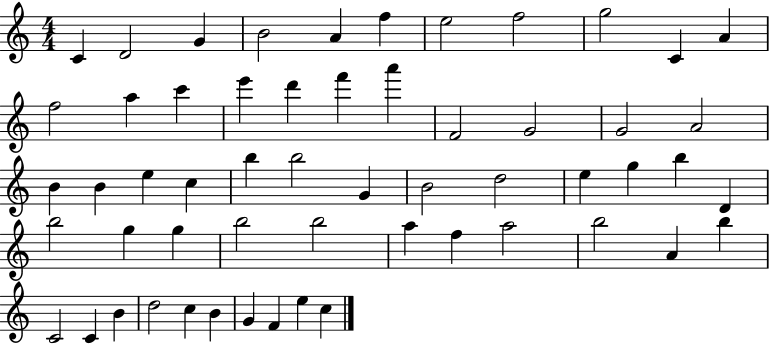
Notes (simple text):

C4/q D4/h G4/q B4/h A4/q F5/q E5/h F5/h G5/h C4/q A4/q F5/h A5/q C6/q E6/q D6/q F6/q A6/q F4/h G4/h G4/h A4/h B4/q B4/q E5/q C5/q B5/q B5/h G4/q B4/h D5/h E5/q G5/q B5/q D4/q B5/h G5/q G5/q B5/h B5/h A5/q F5/q A5/h B5/h A4/q B5/q C4/h C4/q B4/q D5/h C5/q B4/q G4/q F4/q E5/q C5/q